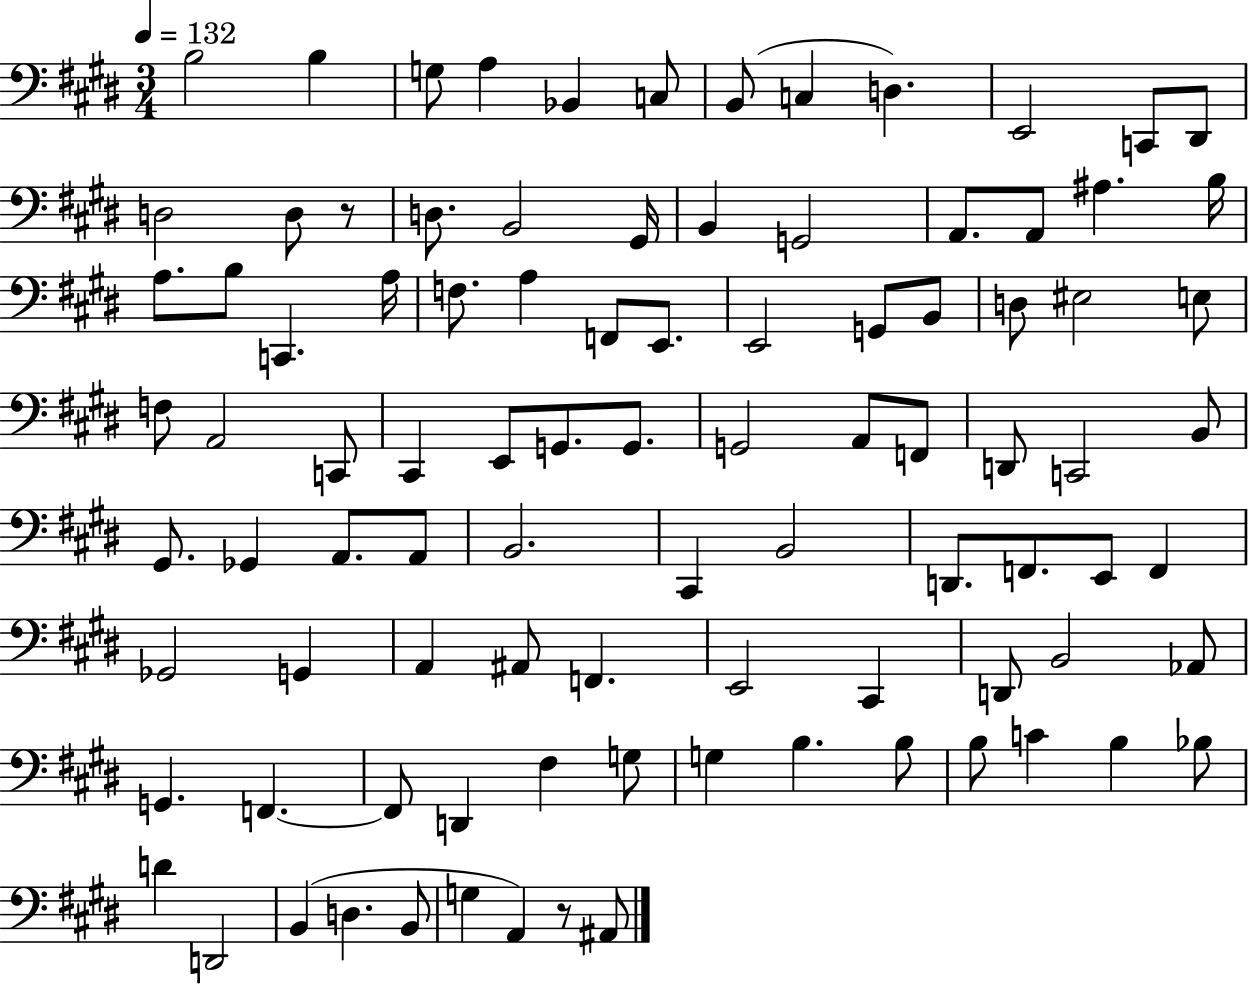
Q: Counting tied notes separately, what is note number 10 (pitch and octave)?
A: E2